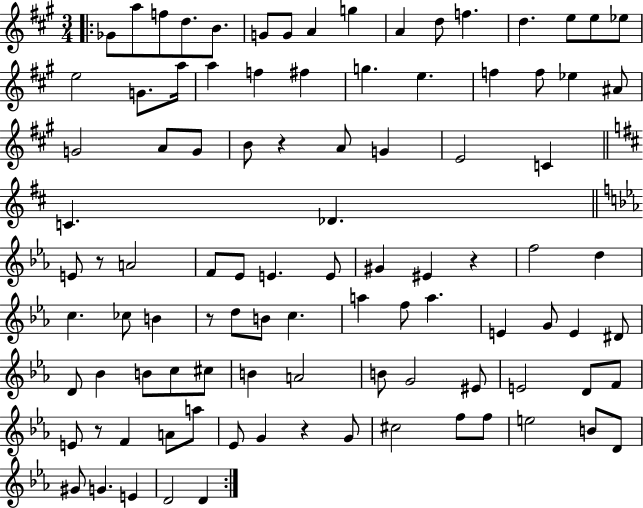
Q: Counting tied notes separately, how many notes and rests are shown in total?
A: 98